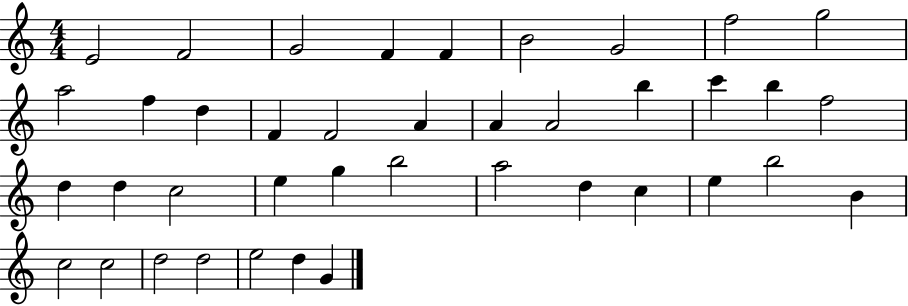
X:1
T:
M:4/4
L:1/8
K:C
E4 F4 | G4 F2 F2 | B4 G4 | f4 g4 |
a4 f2 d2 | F2 F4 A2 | A2 A4 b2 | c'2 b2 f4 |
d2 d2 c4 | e2 g2 b4 | a4 d2 c2 | e2 b4 B2 |
c4 c4 | d4 d4 | e4 d2 G2 |]